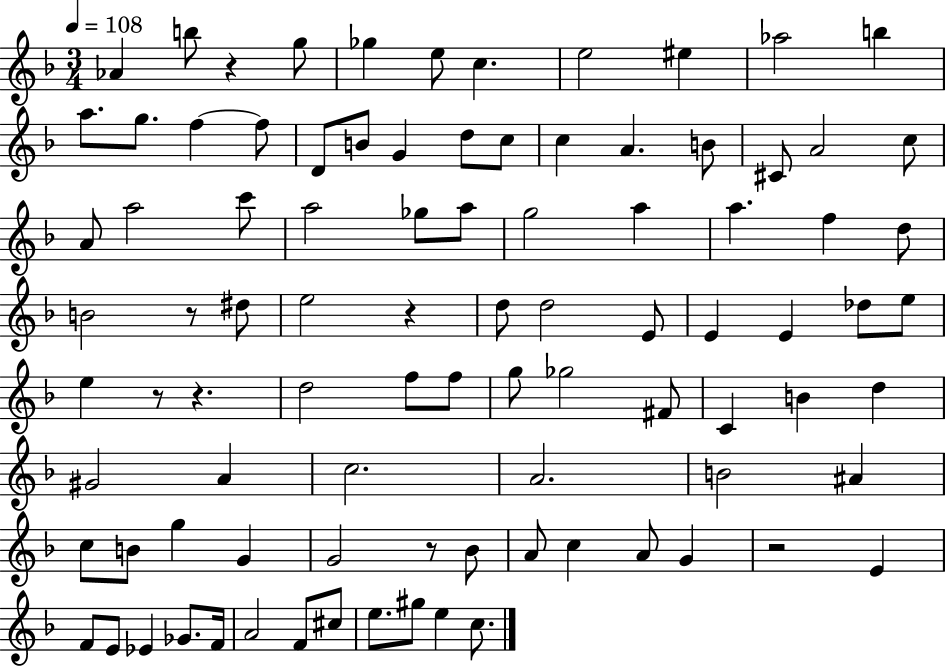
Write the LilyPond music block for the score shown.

{
  \clef treble
  \numericTimeSignature
  \time 3/4
  \key f \major
  \tempo 4 = 108
  aes'4 b''8 r4 g''8 | ges''4 e''8 c''4. | e''2 eis''4 | aes''2 b''4 | \break a''8. g''8. f''4~ f''8 | d'8 b'8 g'4 d''8 c''8 | c''4 a'4. b'8 | cis'8 a'2 c''8 | \break a'8 a''2 c'''8 | a''2 ges''8 a''8 | g''2 a''4 | a''4. f''4 d''8 | \break b'2 r8 dis''8 | e''2 r4 | d''8 d''2 e'8 | e'4 e'4 des''8 e''8 | \break e''4 r8 r4. | d''2 f''8 f''8 | g''8 ges''2 fis'8 | c'4 b'4 d''4 | \break gis'2 a'4 | c''2. | a'2. | b'2 ais'4 | \break c''8 b'8 g''4 g'4 | g'2 r8 bes'8 | a'8 c''4 a'8 g'4 | r2 e'4 | \break f'8 e'8 ees'4 ges'8. f'16 | a'2 f'8 cis''8 | e''8. gis''8 e''4 c''8. | \bar "|."
}